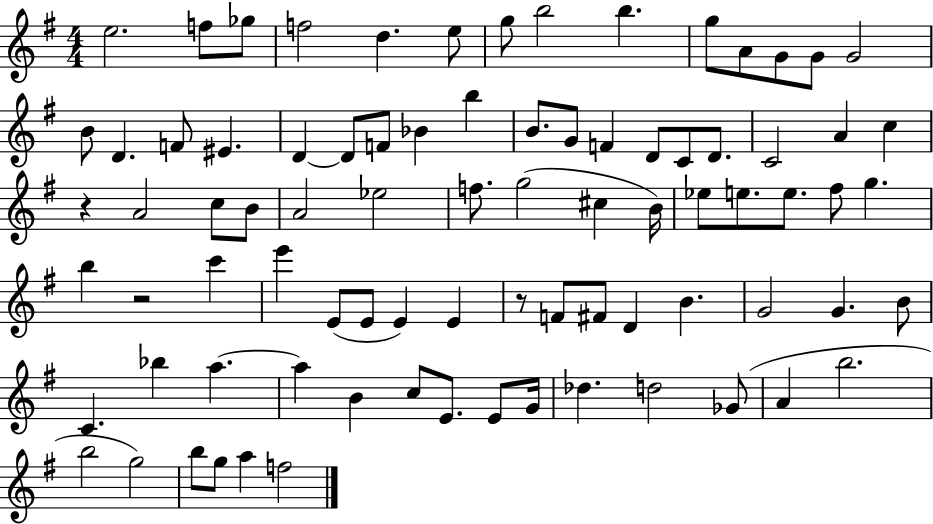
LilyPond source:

{
  \clef treble
  \numericTimeSignature
  \time 4/4
  \key g \major
  e''2. f''8 ges''8 | f''2 d''4. e''8 | g''8 b''2 b''4. | g''8 a'8 g'8 g'8 g'2 | \break b'8 d'4. f'8 eis'4. | d'4~ d'8 f'8 bes'4 b''4 | b'8. g'8 f'4 d'8 c'8 d'8. | c'2 a'4 c''4 | \break r4 a'2 c''8 b'8 | a'2 ees''2 | f''8. g''2( cis''4 b'16) | ees''8 e''8. e''8. fis''8 g''4. | \break b''4 r2 c'''4 | e'''4 e'8( e'8 e'4) e'4 | r8 f'8 fis'8 d'4 b'4. | g'2 g'4. b'8 | \break c'4. bes''4 a''4.~ | a''4 b'4 c''8 e'8. e'8 g'16 | des''4. d''2 ges'8( | a'4 b''2. | \break b''2 g''2) | b''8 g''8 a''4 f''2 | \bar "|."
}